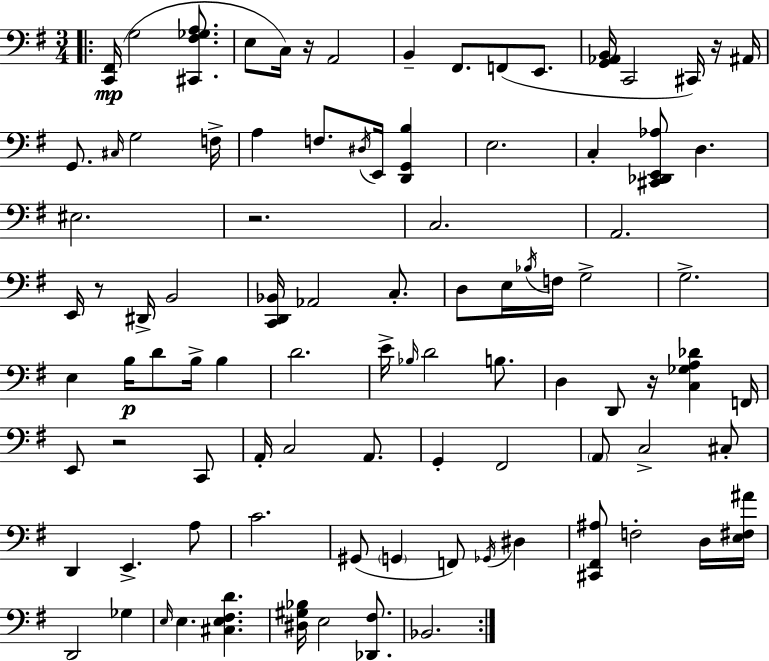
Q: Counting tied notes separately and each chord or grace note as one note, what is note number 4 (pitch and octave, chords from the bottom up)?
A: E3